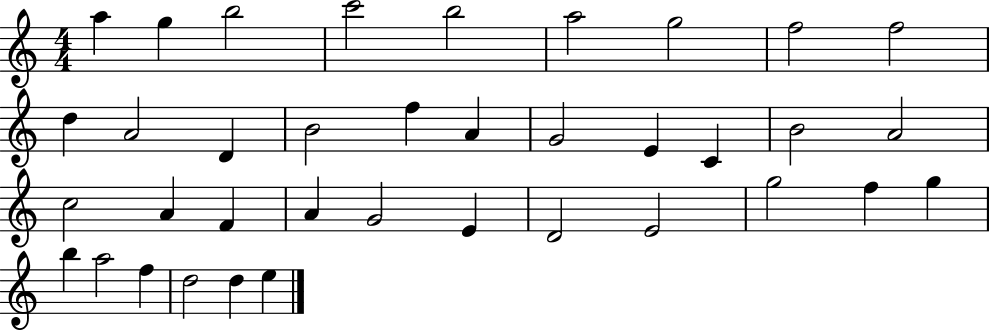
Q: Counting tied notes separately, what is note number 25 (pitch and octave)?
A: G4